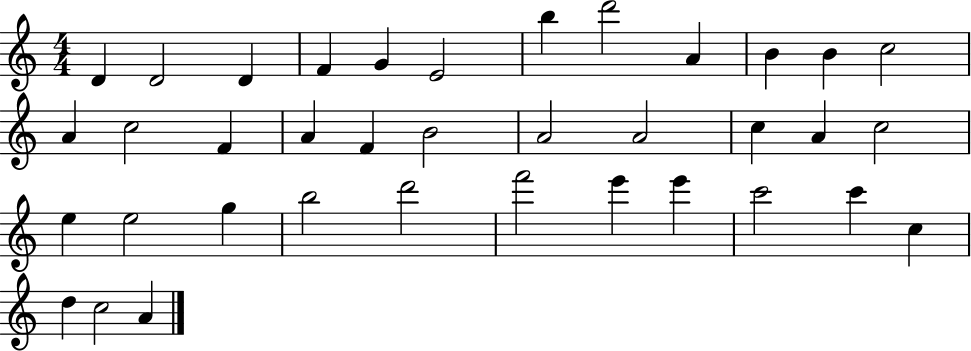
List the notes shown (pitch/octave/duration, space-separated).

D4/q D4/h D4/q F4/q G4/q E4/h B5/q D6/h A4/q B4/q B4/q C5/h A4/q C5/h F4/q A4/q F4/q B4/h A4/h A4/h C5/q A4/q C5/h E5/q E5/h G5/q B5/h D6/h F6/h E6/q E6/q C6/h C6/q C5/q D5/q C5/h A4/q